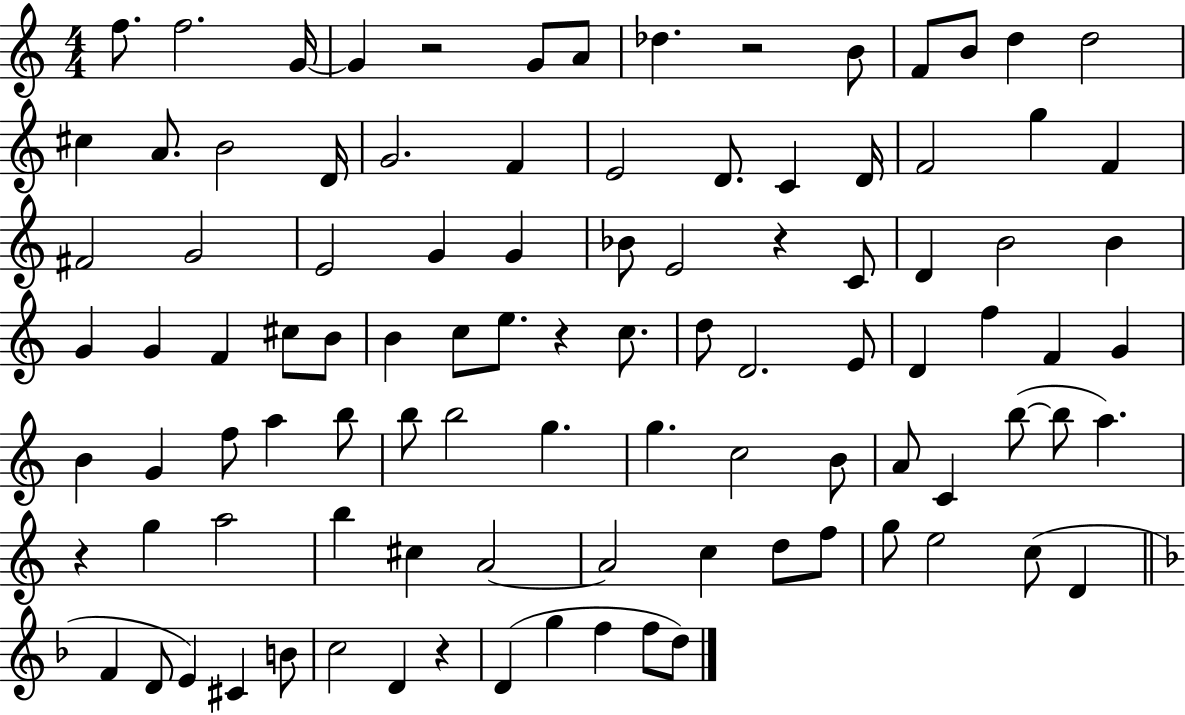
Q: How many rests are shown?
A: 6